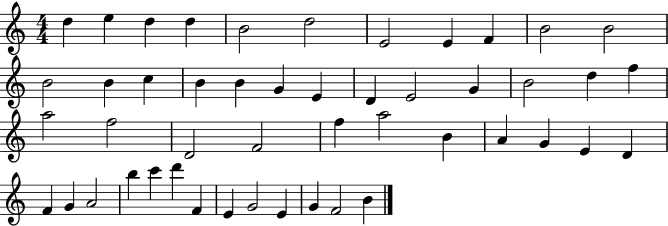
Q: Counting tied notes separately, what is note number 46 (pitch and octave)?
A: G4